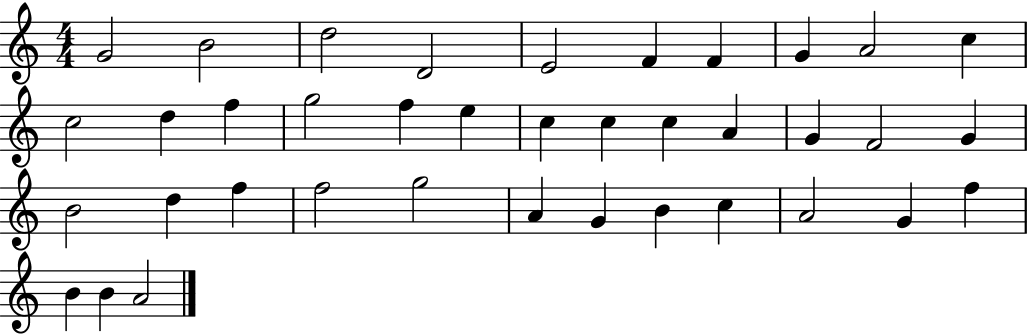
G4/h B4/h D5/h D4/h E4/h F4/q F4/q G4/q A4/h C5/q C5/h D5/q F5/q G5/h F5/q E5/q C5/q C5/q C5/q A4/q G4/q F4/h G4/q B4/h D5/q F5/q F5/h G5/h A4/q G4/q B4/q C5/q A4/h G4/q F5/q B4/q B4/q A4/h